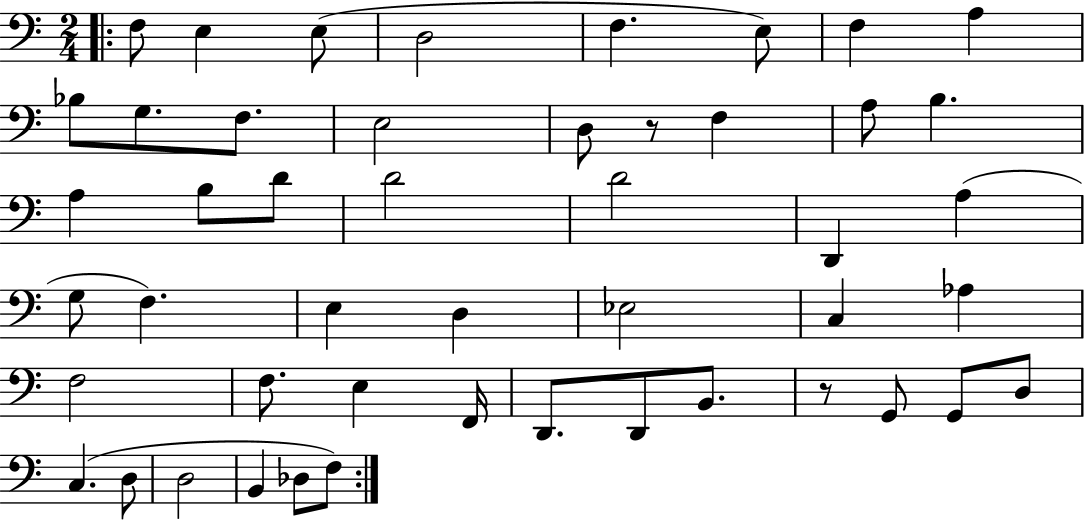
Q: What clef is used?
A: bass